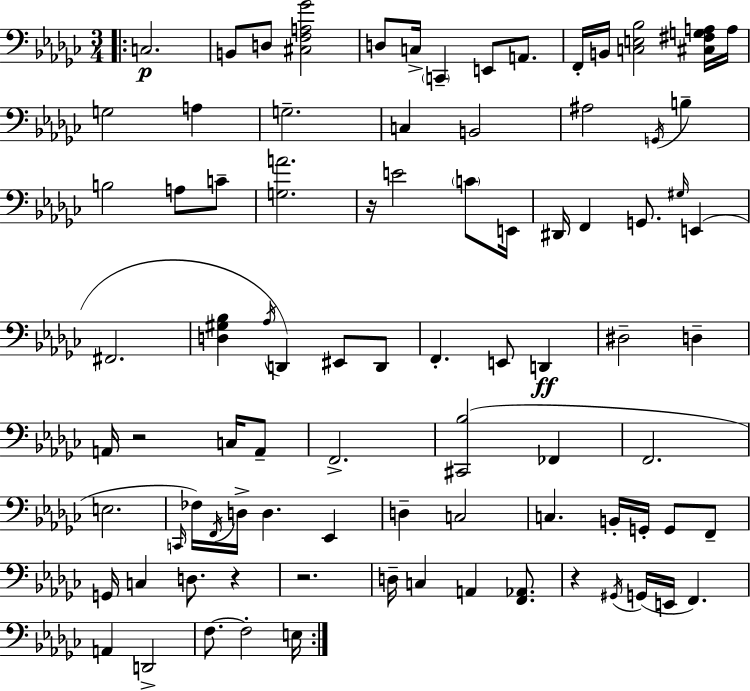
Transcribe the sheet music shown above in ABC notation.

X:1
T:
M:3/4
L:1/8
K:Ebm clef=bass
|: !p!=C,6 | =B,, =D, [^C,F,=A,G]4 | =D, !accent!=C,/2 !tenuto!=C,,2 =E,, =A,,3/2 | .F,,/2 =B,,/2 [=C,=E,_B,]4 [^C,^F,=G,=A,]/2 =A,/2 |
=G,4 =A,2 | !tenuto!=G,6 | =C,2 =B,,4 | ^A,4 {/=G,,/2} !tenuto!=B,2 |
=B,4 =A, !tenuto!=C | [=G,=A]6 | z/2 =E4 =C =E,,/2 | ^D,,/2 F,,2 =G,,3/2 {^G,/2} (=E,,2 |
^F,,6 | [=D,^G,B,]2 {/A,/2} =D,,2) ^E,, =D,, | .F,,3 =E,, !ff!=D,,2 | !tenuto!^D,4 !tenuto!=D,2 |
=A,,/2 z4 =C,/2 !tenuto!=A,, | !accent!F,,6 | ([^C,,B,]4 _F,,2 | F,,6 |
=E,6 | {=C,,/2} _F,/2) {/=F,,/2} !accent!=D,/2 =D,3 E,,2 | !tenuto!=D,2 =C,4 | =C,3 .=B,,/2 .=G,,/2 =G,, !tenuto!F,, |
=G,,/2 =C,2 =D,3/2 z2 | z6 | !tenuto!=D,/2 =C,2 =A,,2 [F,,_A,,]3/2 | z2 {/^G,,/2} (=G,,/2 =E,,/2 F,,3) |
=A,,2 !accent!=D,,4 | F,3/2- .F,4 =E,/2 :|